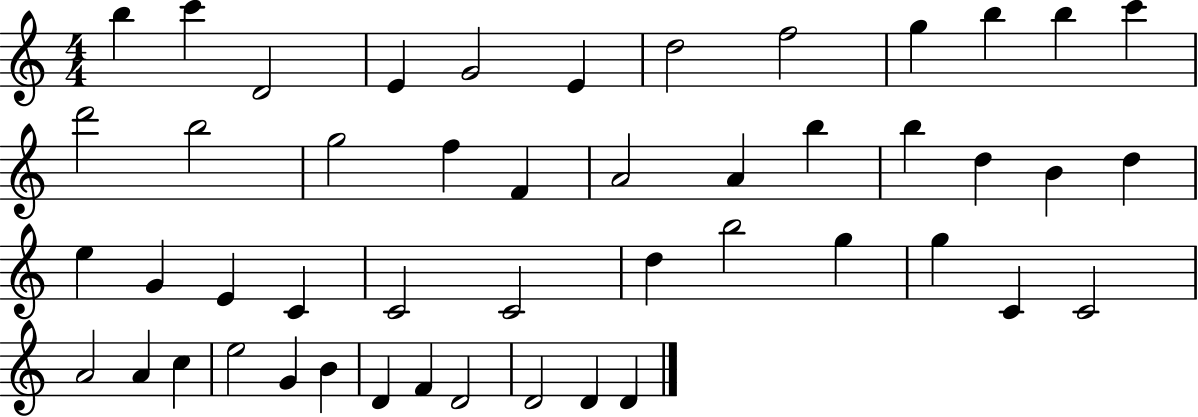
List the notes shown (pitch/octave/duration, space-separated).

B5/q C6/q D4/h E4/q G4/h E4/q D5/h F5/h G5/q B5/q B5/q C6/q D6/h B5/h G5/h F5/q F4/q A4/h A4/q B5/q B5/q D5/q B4/q D5/q E5/q G4/q E4/q C4/q C4/h C4/h D5/q B5/h G5/q G5/q C4/q C4/h A4/h A4/q C5/q E5/h G4/q B4/q D4/q F4/q D4/h D4/h D4/q D4/q